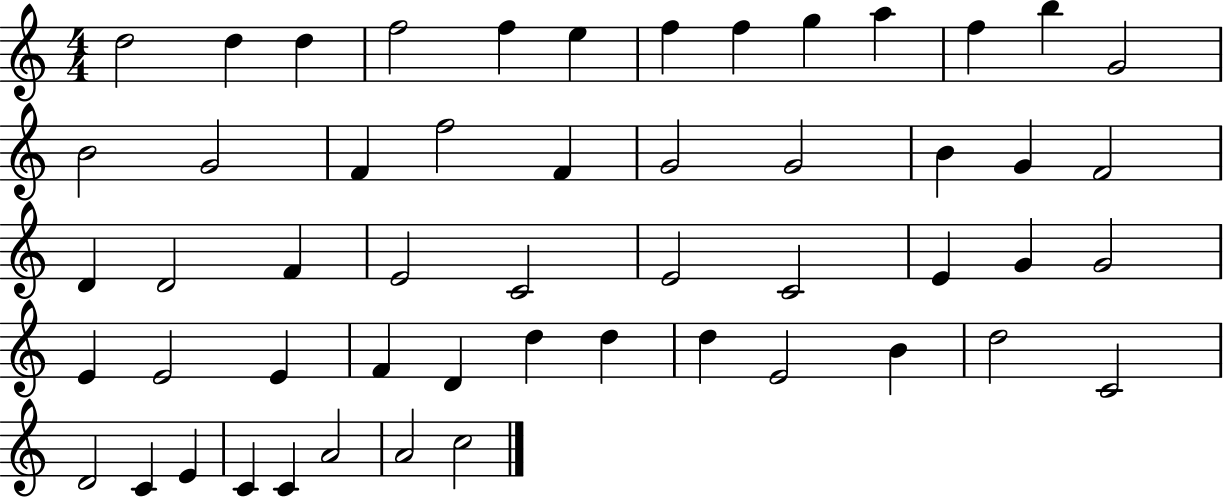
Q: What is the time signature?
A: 4/4